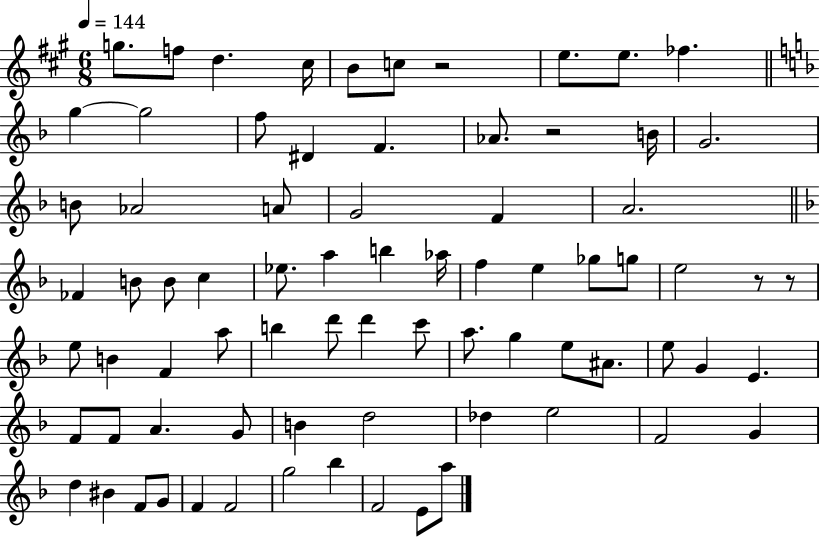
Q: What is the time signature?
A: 6/8